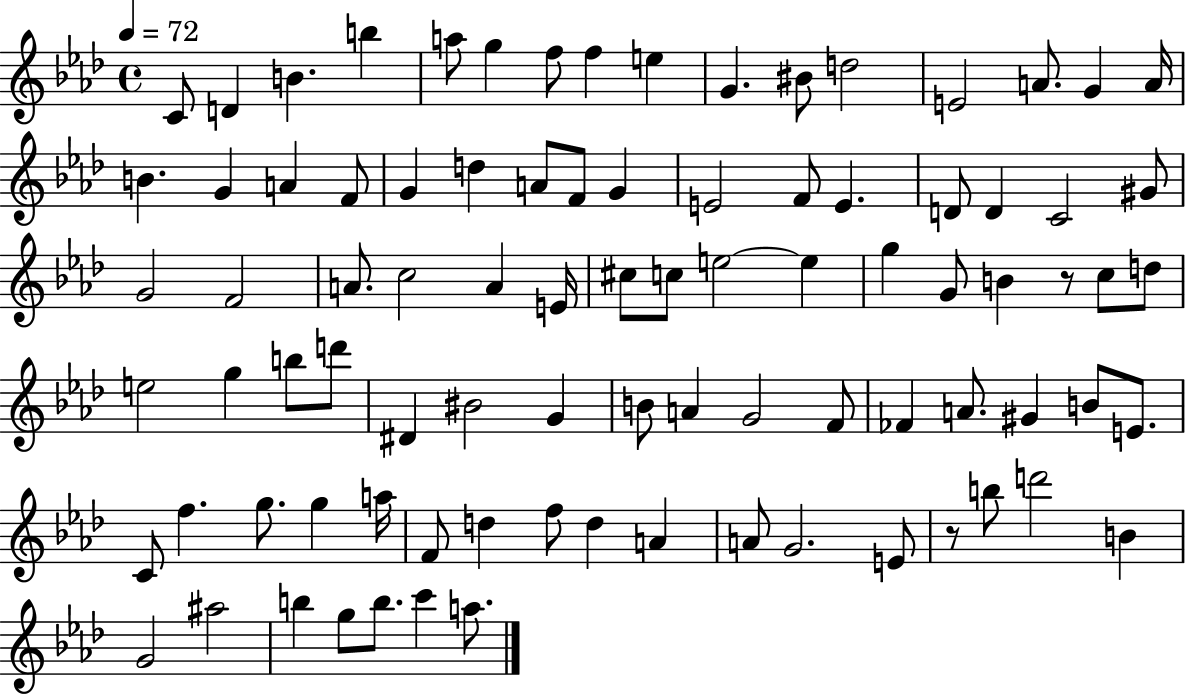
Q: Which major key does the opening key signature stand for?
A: Ab major